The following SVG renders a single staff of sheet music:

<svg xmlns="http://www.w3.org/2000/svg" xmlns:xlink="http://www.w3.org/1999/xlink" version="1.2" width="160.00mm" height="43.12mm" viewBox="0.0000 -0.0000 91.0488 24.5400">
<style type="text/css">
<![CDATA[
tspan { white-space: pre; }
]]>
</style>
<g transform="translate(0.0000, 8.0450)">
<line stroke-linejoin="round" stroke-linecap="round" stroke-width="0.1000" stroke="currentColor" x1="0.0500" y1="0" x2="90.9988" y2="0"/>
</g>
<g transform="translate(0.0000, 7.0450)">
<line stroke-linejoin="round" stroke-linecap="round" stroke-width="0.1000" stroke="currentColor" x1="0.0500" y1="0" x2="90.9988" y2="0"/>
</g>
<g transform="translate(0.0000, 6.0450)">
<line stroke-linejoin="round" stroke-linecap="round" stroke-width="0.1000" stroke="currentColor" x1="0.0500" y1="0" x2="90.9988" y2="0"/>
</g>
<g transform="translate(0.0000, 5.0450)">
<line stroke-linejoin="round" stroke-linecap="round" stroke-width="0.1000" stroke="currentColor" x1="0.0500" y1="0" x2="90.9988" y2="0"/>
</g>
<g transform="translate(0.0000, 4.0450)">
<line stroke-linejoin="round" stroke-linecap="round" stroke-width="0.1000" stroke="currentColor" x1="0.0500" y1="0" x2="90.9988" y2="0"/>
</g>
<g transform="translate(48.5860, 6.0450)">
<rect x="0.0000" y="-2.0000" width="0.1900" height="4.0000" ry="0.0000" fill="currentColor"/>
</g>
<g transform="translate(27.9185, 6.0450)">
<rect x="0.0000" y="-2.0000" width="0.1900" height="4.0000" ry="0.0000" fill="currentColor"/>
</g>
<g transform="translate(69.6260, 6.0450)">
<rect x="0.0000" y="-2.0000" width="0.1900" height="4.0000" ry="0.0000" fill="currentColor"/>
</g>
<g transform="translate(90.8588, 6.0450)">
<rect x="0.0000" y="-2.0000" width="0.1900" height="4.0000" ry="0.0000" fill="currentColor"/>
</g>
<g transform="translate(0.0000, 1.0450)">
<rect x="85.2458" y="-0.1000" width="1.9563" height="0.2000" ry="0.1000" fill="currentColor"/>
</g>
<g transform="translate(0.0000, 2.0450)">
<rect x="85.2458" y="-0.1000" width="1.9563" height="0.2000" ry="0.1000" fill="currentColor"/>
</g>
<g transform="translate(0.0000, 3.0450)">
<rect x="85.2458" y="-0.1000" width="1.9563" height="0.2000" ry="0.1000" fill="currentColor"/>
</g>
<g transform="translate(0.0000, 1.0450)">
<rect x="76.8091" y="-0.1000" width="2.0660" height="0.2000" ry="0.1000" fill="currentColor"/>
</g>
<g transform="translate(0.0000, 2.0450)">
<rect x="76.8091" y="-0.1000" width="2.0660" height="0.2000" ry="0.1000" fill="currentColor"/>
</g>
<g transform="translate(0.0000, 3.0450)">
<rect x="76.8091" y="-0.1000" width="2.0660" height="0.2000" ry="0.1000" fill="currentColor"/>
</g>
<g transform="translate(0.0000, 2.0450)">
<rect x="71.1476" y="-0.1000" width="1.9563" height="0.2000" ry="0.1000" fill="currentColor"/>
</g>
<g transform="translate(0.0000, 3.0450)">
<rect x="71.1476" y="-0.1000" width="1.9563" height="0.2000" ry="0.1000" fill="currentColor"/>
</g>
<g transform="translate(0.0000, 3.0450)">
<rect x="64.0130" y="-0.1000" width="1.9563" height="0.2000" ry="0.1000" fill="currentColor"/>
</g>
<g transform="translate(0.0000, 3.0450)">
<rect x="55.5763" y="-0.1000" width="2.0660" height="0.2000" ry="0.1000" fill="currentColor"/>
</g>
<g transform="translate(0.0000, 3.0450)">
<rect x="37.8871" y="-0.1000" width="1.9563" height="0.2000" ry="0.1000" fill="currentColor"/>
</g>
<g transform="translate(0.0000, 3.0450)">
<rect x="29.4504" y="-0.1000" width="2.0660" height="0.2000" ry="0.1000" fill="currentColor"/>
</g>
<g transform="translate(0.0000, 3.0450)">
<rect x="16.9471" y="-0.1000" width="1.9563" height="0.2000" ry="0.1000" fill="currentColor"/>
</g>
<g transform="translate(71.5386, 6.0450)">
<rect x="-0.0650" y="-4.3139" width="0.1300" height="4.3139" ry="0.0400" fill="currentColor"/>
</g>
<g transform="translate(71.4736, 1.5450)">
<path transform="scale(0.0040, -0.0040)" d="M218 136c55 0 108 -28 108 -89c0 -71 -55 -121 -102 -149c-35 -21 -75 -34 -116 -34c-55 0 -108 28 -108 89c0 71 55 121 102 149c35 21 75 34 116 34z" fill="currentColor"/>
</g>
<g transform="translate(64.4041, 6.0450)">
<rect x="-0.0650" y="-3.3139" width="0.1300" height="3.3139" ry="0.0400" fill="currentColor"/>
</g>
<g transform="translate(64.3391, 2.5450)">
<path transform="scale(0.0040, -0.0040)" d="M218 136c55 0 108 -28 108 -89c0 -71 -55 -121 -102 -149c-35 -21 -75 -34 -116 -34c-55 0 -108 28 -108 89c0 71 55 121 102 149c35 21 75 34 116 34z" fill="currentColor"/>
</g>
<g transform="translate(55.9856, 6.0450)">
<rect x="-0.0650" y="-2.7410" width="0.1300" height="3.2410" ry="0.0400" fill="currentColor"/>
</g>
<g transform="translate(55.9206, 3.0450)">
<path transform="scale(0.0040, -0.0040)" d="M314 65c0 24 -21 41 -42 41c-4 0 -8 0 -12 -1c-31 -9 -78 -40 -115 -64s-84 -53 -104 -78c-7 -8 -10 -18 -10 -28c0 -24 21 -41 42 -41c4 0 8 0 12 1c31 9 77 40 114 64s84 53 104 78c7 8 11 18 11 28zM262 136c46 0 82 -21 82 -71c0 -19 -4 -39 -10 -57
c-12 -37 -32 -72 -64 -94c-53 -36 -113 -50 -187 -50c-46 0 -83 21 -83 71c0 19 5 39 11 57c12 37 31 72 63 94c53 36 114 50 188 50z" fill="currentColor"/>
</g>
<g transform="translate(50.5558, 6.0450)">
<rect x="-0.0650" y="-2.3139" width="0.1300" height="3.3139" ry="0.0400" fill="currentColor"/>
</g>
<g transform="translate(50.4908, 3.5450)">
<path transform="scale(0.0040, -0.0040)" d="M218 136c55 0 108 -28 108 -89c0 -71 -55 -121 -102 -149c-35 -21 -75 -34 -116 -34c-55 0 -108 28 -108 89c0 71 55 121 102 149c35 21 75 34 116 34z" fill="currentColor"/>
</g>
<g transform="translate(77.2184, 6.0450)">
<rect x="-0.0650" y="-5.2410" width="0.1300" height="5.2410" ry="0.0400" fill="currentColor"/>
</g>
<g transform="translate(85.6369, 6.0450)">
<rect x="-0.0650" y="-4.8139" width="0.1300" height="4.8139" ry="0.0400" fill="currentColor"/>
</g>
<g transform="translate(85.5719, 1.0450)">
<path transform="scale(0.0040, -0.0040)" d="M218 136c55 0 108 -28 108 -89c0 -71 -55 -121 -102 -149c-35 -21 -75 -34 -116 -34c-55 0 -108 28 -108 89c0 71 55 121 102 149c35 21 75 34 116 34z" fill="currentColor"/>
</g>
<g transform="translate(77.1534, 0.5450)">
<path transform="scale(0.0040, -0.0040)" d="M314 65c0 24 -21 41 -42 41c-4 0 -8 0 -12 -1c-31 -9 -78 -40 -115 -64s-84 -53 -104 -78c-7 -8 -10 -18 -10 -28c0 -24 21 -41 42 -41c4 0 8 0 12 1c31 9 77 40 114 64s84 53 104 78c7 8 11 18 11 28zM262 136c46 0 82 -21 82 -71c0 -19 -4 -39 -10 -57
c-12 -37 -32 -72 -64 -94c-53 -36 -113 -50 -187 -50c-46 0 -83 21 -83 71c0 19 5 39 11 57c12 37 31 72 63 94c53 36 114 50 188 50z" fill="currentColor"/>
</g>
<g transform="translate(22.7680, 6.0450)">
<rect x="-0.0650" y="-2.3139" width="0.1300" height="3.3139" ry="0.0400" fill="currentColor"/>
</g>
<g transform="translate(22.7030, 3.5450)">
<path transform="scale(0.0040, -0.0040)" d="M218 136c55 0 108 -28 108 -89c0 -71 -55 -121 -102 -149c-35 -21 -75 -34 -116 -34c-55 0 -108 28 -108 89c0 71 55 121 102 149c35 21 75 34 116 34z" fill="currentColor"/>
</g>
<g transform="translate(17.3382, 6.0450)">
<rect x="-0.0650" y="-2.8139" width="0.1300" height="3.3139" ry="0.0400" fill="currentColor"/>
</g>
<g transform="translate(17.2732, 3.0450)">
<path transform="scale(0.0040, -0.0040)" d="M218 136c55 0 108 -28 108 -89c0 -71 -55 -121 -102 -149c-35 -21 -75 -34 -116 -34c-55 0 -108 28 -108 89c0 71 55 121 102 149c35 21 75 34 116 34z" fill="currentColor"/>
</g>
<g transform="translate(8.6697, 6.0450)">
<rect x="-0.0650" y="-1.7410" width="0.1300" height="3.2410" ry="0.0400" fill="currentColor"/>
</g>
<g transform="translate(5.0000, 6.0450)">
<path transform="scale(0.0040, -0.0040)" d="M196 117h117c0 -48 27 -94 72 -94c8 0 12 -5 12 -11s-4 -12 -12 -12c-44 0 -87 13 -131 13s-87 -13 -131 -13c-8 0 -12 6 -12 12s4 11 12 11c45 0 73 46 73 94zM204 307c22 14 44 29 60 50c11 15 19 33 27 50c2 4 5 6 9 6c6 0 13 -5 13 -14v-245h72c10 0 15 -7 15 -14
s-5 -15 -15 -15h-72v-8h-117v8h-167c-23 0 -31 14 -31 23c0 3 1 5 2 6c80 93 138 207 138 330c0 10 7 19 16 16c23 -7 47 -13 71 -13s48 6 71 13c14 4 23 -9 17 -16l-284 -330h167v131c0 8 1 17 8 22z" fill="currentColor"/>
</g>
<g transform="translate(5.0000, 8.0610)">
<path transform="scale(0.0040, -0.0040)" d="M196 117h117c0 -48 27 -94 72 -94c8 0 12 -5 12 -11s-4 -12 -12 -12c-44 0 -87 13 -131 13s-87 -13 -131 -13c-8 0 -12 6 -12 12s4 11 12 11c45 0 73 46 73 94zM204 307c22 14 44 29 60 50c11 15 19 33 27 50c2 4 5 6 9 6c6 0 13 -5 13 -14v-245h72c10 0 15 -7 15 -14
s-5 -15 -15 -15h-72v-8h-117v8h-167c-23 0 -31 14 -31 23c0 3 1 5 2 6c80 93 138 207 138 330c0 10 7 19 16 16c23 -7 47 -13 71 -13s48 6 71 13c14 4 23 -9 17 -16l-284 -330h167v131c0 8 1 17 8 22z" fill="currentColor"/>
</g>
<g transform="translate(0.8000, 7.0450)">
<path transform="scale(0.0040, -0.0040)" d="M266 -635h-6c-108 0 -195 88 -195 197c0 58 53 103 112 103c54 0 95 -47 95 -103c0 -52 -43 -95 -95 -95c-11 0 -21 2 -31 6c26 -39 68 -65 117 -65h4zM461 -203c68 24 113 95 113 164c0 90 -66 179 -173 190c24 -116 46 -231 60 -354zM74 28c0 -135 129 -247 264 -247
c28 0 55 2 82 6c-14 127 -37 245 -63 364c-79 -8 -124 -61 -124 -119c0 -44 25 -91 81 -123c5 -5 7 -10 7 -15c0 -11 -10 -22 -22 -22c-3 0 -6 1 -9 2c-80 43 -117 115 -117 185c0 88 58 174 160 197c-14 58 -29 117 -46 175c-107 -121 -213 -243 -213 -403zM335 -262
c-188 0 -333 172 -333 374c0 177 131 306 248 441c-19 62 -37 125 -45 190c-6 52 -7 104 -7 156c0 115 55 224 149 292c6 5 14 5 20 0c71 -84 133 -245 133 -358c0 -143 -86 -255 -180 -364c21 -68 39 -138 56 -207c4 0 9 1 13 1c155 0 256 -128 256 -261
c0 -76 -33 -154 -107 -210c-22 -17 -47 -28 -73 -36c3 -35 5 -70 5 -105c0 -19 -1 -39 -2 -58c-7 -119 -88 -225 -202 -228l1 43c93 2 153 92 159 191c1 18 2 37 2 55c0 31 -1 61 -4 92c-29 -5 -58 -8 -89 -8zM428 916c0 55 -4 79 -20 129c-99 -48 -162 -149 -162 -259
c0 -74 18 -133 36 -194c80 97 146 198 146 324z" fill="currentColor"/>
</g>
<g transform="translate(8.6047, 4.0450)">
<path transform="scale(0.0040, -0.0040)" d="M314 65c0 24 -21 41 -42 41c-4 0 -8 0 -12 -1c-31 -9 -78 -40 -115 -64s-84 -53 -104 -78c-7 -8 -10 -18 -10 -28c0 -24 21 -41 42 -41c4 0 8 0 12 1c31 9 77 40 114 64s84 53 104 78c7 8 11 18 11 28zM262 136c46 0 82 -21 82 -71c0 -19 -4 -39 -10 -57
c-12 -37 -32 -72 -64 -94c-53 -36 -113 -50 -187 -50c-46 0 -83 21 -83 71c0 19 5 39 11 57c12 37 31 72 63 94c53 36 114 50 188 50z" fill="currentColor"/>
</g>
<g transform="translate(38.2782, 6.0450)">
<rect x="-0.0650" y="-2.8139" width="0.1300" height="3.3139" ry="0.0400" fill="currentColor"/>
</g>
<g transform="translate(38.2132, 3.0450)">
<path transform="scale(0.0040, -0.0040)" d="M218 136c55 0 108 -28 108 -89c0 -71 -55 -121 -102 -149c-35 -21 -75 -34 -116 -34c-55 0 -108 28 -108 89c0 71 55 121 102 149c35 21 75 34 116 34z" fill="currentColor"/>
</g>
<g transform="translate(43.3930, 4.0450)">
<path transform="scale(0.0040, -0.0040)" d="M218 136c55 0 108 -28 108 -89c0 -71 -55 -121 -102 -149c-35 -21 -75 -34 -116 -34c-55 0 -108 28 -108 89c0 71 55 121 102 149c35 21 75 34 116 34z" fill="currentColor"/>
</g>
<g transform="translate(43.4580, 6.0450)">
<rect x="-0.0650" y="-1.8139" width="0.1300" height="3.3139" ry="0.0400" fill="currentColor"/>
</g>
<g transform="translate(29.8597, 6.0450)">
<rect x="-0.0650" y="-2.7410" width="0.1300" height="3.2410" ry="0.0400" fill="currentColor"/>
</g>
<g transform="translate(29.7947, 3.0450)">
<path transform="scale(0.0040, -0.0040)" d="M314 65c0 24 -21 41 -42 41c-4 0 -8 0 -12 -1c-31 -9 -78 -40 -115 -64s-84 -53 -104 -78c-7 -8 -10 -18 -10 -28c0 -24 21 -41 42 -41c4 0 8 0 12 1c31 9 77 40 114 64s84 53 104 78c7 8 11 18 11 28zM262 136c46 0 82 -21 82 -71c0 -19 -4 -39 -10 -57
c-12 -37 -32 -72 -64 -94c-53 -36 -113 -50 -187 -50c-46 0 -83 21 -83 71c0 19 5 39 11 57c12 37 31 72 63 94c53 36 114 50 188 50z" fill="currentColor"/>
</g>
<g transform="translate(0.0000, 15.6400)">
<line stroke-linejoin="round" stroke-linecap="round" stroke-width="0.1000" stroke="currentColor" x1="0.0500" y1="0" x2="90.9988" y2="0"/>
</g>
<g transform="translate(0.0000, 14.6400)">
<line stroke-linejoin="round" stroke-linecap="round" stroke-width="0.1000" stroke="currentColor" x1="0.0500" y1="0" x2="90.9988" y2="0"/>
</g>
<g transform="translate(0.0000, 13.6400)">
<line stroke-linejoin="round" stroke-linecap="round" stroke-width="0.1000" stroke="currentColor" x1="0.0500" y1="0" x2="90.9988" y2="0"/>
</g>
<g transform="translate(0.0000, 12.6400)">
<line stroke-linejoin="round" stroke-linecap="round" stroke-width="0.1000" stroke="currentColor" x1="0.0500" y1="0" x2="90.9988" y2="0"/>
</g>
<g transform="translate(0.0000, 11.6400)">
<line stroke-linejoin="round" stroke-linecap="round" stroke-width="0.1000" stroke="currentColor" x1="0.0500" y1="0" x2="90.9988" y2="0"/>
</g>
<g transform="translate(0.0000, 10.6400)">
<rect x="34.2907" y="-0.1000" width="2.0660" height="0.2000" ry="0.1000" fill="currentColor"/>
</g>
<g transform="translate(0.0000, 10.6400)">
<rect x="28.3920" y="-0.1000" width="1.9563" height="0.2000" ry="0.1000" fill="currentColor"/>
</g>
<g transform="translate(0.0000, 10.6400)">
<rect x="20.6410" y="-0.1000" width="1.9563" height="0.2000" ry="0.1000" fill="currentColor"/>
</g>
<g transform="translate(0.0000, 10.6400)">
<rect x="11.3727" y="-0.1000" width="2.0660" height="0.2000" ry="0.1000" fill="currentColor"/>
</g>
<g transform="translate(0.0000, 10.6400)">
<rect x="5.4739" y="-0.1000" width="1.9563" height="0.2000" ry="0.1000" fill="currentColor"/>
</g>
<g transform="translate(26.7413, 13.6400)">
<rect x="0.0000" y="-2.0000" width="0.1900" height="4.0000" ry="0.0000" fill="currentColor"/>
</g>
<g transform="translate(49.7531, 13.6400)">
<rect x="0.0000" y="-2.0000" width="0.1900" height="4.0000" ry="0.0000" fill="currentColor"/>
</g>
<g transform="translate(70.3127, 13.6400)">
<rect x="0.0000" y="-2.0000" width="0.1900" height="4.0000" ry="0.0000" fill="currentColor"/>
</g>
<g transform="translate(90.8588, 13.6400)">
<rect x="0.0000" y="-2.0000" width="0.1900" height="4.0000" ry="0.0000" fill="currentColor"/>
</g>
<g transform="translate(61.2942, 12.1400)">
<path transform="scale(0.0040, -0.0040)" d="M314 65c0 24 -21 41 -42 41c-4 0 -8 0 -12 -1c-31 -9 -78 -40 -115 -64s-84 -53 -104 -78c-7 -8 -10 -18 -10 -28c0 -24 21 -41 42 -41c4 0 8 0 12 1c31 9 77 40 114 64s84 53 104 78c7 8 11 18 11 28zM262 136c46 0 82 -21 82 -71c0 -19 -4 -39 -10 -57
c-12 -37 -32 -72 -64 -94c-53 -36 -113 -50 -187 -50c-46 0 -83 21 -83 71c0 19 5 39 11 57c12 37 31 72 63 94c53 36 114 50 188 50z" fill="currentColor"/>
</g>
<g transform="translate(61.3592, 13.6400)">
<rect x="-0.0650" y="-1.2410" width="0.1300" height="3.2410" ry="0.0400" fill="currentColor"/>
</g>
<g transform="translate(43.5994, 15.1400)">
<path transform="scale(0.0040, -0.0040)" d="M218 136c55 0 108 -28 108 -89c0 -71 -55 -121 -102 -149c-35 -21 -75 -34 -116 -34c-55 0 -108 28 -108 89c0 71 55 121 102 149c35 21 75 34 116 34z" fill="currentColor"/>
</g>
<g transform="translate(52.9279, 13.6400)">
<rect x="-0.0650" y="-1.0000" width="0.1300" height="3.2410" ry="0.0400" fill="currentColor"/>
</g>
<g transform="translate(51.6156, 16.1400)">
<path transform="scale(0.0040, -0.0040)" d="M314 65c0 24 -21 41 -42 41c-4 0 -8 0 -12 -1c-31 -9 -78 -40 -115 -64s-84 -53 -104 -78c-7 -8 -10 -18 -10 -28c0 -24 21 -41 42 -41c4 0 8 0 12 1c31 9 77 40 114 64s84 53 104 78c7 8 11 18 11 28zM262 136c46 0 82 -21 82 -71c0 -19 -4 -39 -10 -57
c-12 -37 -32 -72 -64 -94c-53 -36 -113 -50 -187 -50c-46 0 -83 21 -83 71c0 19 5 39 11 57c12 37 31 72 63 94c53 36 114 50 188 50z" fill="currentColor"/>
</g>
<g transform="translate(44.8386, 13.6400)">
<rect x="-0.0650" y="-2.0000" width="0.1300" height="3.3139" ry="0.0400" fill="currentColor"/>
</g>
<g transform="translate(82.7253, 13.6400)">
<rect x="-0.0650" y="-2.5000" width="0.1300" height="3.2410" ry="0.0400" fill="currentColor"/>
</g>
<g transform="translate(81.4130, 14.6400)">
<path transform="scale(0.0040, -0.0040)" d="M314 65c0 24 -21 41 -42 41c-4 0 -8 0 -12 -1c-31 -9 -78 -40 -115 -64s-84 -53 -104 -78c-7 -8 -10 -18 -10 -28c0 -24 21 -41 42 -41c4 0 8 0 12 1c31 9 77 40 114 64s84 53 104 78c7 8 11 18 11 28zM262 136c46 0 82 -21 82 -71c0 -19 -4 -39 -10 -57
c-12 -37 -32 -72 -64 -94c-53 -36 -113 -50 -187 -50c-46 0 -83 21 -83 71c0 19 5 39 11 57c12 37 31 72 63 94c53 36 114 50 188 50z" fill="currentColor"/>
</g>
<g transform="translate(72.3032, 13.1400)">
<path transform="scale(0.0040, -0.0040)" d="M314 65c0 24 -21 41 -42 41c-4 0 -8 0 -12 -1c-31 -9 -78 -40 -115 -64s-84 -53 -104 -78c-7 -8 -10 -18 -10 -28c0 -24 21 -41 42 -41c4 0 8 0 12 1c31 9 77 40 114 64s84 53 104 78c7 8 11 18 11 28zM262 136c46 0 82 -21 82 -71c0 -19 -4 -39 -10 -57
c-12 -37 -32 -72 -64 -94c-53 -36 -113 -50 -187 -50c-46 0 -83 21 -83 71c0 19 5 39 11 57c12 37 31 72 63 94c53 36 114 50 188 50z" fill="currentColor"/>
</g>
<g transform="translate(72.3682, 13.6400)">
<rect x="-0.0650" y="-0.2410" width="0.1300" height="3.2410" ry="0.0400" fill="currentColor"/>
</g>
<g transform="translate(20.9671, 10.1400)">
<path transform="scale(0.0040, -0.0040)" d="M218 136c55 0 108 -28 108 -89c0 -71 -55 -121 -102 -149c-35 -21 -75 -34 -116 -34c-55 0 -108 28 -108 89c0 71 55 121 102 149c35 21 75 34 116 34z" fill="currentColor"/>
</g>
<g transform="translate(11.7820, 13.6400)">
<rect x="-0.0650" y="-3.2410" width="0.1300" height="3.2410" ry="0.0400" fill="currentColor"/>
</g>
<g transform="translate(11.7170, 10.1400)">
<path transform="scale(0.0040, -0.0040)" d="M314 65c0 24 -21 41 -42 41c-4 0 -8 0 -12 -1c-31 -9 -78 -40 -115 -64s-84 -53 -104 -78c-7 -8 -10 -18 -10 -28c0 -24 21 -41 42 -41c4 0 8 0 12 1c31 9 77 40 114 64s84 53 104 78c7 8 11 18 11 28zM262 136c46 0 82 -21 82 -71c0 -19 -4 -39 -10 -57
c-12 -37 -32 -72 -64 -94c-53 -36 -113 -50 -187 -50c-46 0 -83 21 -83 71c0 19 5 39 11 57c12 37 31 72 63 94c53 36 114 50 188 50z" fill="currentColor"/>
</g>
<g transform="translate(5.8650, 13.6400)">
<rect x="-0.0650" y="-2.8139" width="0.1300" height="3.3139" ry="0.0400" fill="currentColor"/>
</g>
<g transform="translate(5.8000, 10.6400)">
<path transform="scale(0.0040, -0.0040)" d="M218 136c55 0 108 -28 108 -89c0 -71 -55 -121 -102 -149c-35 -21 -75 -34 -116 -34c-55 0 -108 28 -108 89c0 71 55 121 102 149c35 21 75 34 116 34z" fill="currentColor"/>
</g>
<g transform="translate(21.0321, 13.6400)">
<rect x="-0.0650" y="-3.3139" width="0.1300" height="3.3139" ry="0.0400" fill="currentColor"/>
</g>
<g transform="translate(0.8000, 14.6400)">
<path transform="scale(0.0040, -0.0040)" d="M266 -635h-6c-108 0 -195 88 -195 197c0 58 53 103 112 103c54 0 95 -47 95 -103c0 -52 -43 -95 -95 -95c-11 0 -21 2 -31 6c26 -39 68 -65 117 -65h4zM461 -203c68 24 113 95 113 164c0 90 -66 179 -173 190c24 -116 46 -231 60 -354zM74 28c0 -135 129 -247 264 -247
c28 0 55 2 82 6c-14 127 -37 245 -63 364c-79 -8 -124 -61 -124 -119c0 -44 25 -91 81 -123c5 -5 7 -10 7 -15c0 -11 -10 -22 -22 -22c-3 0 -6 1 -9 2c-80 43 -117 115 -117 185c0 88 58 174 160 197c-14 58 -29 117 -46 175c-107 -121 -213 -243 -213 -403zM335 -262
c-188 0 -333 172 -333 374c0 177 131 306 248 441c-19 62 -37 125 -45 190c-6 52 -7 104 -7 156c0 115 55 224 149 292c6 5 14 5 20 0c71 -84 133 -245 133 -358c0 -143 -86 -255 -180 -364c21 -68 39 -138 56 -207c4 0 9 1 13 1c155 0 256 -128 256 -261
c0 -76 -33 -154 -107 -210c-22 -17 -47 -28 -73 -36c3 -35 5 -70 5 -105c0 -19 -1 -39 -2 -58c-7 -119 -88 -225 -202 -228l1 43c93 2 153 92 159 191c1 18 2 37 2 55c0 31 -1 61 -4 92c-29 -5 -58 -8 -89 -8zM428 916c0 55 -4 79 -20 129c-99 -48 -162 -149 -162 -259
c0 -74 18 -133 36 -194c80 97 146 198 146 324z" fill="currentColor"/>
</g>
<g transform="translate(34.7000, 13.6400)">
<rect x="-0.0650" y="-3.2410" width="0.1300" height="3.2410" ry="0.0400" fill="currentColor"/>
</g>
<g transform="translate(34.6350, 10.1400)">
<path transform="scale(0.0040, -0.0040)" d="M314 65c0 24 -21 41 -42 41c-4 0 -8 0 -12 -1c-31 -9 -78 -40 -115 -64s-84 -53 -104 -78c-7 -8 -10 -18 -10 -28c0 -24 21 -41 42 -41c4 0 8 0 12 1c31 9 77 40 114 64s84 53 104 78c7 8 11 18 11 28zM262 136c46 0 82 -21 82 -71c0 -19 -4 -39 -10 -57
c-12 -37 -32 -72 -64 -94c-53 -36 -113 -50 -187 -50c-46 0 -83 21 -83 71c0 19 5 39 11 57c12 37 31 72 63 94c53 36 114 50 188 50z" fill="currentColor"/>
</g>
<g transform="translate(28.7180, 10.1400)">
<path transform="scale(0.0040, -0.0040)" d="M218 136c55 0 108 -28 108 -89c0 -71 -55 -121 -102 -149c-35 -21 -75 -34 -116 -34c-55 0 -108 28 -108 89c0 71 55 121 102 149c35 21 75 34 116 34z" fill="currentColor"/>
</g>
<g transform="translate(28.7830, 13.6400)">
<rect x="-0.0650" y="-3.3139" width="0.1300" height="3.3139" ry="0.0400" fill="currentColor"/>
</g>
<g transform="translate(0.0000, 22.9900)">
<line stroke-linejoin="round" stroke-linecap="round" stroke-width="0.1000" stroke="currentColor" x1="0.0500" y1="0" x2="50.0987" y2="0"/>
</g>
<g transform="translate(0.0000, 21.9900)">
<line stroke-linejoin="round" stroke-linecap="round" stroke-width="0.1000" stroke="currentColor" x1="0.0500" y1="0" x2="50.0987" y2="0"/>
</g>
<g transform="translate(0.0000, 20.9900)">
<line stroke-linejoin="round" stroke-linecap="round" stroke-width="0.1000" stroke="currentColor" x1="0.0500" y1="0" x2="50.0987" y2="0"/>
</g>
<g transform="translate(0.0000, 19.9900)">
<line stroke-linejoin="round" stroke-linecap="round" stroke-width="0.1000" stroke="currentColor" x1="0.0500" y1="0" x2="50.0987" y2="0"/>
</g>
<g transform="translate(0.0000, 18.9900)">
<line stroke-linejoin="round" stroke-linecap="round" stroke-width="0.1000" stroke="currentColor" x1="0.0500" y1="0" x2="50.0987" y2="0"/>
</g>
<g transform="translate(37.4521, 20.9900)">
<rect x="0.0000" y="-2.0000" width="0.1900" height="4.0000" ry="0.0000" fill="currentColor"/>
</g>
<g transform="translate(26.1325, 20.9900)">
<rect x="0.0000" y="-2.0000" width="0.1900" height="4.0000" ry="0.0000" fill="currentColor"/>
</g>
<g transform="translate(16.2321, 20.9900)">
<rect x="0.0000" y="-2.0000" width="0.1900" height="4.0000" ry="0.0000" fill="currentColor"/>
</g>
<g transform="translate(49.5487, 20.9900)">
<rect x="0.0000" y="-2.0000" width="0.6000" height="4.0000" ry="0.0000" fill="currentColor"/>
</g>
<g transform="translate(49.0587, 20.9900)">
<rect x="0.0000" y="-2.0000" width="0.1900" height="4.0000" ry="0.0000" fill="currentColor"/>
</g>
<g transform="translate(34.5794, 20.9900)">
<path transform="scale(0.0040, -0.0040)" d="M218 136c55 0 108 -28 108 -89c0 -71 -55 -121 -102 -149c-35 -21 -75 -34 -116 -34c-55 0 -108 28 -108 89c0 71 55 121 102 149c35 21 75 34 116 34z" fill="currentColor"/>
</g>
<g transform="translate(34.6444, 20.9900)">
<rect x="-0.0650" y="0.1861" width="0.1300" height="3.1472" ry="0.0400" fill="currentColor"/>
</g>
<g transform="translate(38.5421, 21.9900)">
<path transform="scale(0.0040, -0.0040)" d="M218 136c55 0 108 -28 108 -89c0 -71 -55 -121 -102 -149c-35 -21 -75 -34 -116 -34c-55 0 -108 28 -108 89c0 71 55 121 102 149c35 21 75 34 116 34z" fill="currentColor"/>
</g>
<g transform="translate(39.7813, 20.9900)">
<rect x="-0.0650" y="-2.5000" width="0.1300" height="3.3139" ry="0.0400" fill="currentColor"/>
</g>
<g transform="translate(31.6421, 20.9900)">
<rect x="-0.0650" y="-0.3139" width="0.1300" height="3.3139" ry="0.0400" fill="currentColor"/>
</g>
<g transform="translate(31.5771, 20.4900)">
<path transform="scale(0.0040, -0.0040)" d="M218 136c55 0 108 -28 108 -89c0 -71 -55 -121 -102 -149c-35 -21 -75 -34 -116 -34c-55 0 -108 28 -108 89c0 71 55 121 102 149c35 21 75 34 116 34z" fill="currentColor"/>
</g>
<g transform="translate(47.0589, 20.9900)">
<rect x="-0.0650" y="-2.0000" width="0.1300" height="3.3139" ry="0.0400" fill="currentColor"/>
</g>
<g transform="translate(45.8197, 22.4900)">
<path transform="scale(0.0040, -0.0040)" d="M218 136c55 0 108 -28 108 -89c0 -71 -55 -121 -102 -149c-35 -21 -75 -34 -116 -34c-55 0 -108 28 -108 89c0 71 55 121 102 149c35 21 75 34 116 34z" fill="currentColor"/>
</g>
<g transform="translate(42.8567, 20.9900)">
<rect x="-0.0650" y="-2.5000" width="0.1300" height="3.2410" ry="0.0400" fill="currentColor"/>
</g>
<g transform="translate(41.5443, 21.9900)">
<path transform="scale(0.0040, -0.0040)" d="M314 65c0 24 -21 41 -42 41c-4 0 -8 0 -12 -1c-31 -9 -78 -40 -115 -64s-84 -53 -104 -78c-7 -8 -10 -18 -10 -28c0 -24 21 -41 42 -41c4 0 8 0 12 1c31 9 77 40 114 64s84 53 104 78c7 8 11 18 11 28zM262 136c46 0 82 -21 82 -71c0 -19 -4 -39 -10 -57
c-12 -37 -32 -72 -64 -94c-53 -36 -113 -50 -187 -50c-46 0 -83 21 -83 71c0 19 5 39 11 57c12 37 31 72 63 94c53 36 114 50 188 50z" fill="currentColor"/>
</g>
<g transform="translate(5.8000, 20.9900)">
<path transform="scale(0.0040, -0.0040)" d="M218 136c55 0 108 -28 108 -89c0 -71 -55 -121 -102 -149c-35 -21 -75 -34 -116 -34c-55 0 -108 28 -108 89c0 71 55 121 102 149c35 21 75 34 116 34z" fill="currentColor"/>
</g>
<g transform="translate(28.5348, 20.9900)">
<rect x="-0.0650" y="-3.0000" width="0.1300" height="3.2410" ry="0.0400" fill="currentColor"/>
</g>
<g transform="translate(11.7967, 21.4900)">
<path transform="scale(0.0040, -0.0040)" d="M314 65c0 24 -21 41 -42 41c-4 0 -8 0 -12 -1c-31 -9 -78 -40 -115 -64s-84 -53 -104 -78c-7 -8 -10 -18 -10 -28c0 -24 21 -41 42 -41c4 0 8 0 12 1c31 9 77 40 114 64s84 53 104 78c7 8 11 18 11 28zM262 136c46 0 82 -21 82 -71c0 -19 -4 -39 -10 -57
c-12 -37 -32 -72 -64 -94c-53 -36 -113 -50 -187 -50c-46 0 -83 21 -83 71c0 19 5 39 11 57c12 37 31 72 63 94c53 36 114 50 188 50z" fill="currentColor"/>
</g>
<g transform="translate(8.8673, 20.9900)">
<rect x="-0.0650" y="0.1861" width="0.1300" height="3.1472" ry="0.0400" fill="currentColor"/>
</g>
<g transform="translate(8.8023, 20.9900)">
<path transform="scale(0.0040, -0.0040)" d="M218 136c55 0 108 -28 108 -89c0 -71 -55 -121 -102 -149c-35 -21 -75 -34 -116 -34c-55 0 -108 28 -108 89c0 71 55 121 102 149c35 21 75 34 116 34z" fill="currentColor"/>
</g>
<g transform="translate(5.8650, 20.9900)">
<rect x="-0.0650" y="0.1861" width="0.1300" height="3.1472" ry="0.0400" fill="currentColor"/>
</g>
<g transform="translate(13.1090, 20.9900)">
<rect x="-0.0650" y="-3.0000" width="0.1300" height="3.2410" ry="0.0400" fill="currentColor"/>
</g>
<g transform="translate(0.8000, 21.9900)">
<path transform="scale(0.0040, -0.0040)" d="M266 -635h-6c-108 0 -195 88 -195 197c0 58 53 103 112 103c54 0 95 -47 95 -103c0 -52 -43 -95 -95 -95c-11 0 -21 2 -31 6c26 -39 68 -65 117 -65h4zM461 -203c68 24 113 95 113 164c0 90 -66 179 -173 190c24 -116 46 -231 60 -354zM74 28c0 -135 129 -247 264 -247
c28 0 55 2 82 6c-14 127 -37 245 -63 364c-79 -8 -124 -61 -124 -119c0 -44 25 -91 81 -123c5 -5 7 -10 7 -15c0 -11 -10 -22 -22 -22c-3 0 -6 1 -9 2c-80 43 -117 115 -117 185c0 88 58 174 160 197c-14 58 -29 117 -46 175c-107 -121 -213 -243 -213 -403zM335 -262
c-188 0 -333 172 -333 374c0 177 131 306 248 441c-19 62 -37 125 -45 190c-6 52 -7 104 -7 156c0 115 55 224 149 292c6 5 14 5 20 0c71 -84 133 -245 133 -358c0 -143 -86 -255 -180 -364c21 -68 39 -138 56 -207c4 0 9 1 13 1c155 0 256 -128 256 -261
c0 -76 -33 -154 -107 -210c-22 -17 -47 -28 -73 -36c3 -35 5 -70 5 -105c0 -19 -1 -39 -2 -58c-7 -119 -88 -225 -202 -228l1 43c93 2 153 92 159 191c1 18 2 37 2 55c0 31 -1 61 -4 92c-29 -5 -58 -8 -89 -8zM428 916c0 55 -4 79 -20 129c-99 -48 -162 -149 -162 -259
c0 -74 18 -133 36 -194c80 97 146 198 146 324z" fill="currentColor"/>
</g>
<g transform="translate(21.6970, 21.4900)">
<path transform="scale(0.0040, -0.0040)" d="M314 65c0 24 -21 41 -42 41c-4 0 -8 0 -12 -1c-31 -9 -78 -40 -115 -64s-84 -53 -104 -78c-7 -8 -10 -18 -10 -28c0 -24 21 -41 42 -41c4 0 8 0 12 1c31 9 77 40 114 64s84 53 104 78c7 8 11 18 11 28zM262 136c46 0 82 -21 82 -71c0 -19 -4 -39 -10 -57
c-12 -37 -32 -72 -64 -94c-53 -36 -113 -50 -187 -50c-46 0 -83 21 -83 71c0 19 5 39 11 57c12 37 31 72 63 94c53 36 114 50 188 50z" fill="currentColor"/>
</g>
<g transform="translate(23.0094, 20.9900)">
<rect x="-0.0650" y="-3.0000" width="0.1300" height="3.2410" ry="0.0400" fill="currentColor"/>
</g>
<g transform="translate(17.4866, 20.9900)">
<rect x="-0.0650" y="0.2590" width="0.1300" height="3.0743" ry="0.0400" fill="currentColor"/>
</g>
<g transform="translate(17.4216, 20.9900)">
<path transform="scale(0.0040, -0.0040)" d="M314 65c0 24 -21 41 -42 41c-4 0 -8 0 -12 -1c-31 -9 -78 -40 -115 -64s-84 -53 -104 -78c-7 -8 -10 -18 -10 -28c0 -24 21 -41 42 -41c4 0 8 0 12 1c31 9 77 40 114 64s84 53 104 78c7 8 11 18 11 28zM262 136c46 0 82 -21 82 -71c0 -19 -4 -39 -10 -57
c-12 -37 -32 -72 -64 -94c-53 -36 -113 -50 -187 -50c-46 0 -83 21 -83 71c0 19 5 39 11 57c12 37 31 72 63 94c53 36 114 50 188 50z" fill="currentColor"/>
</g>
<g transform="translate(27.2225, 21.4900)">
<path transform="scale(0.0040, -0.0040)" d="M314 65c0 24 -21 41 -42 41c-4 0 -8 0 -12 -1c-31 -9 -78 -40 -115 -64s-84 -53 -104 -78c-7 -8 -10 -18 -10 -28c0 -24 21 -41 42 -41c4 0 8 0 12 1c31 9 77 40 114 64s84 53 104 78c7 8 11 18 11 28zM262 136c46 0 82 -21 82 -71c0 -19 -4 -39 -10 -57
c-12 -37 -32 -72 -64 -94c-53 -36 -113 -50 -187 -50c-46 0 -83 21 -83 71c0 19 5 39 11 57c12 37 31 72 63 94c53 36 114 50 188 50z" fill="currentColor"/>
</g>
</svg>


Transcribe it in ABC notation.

X:1
T:
M:4/4
L:1/8
K:C
f4 a2 g2 | a4 a2 f2 | g2 a4 b2 | d'2 f'4 e'2 |
a2 b4 b2 | b2 b4 F2 | D4 e4 | c4 G4 |
B2 B2 A4 | B4 A4 | A4 c2 B2 | G2 G4 F2 |]